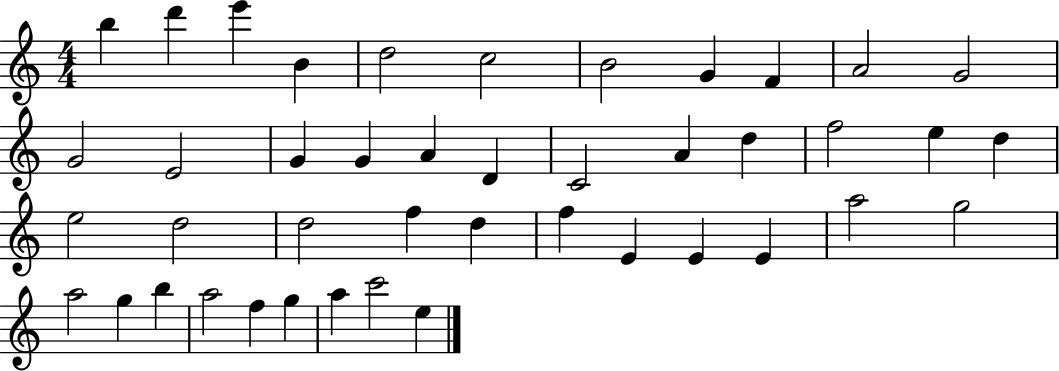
{
  \clef treble
  \numericTimeSignature
  \time 4/4
  \key c \major
  b''4 d'''4 e'''4 b'4 | d''2 c''2 | b'2 g'4 f'4 | a'2 g'2 | \break g'2 e'2 | g'4 g'4 a'4 d'4 | c'2 a'4 d''4 | f''2 e''4 d''4 | \break e''2 d''2 | d''2 f''4 d''4 | f''4 e'4 e'4 e'4 | a''2 g''2 | \break a''2 g''4 b''4 | a''2 f''4 g''4 | a''4 c'''2 e''4 | \bar "|."
}